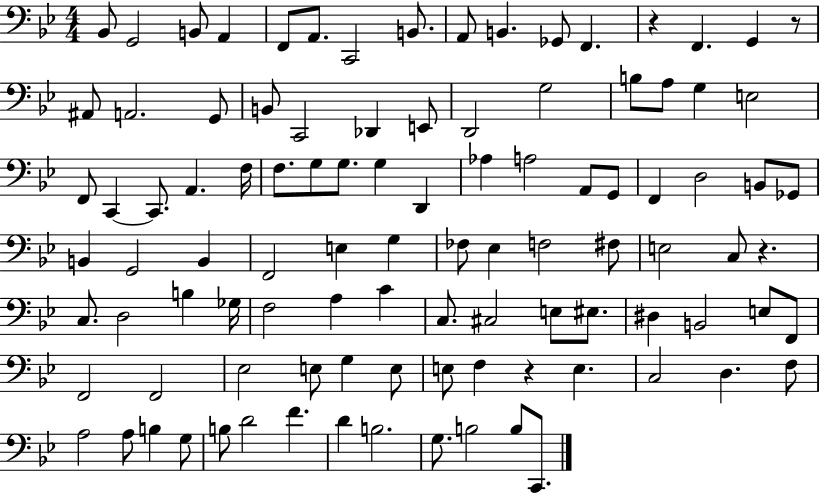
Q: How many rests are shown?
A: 4